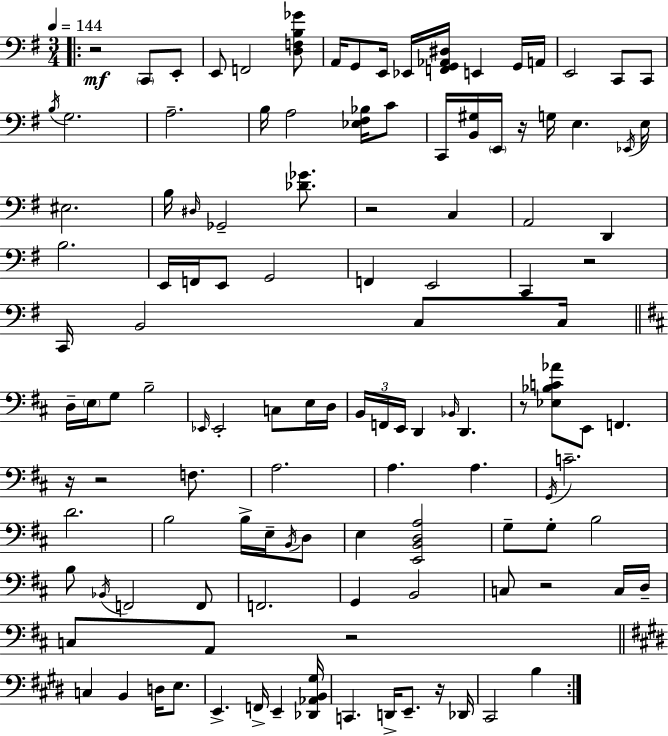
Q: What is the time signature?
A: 3/4